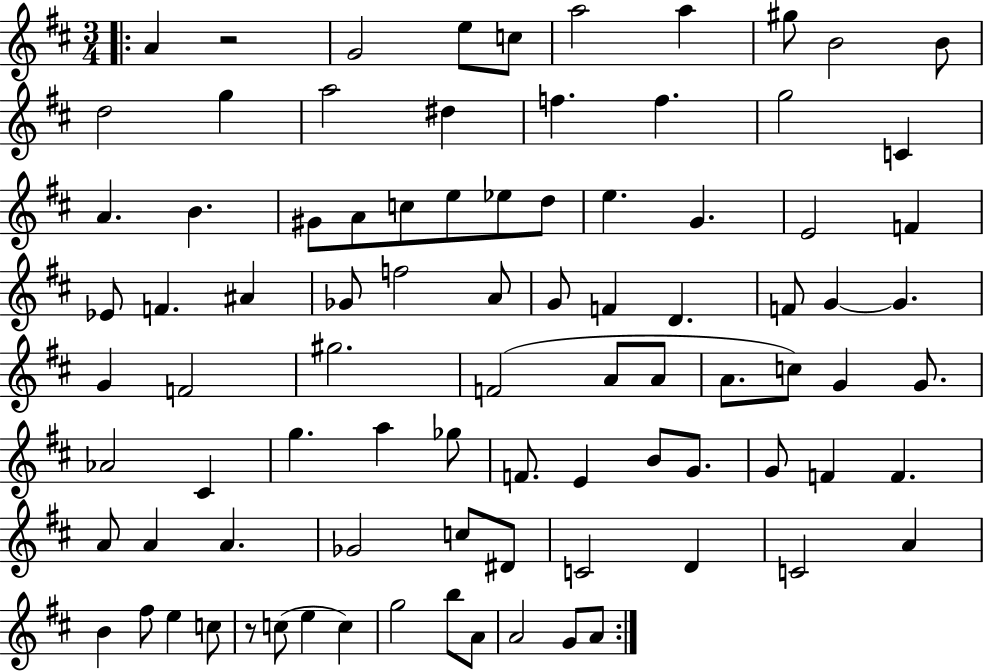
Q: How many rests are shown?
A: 2